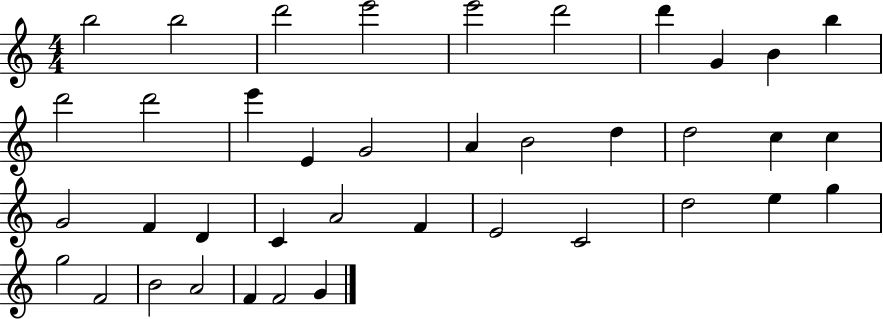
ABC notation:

X:1
T:
M:4/4
L:1/8
K:C
b4 b4 | d'4 e'4 | e'4 d'4 | d'2 G2 B2 b2 |
d'4 d'4 | e'2 E2 G4 | A2 B4 d2 | d4 c2 c2 |
G4 F2 D2 | C2 A4 F2 | E4 C4 | d4 e2 g2 |
g4 F4 | B4 A4 | F2 F4 G2 |]